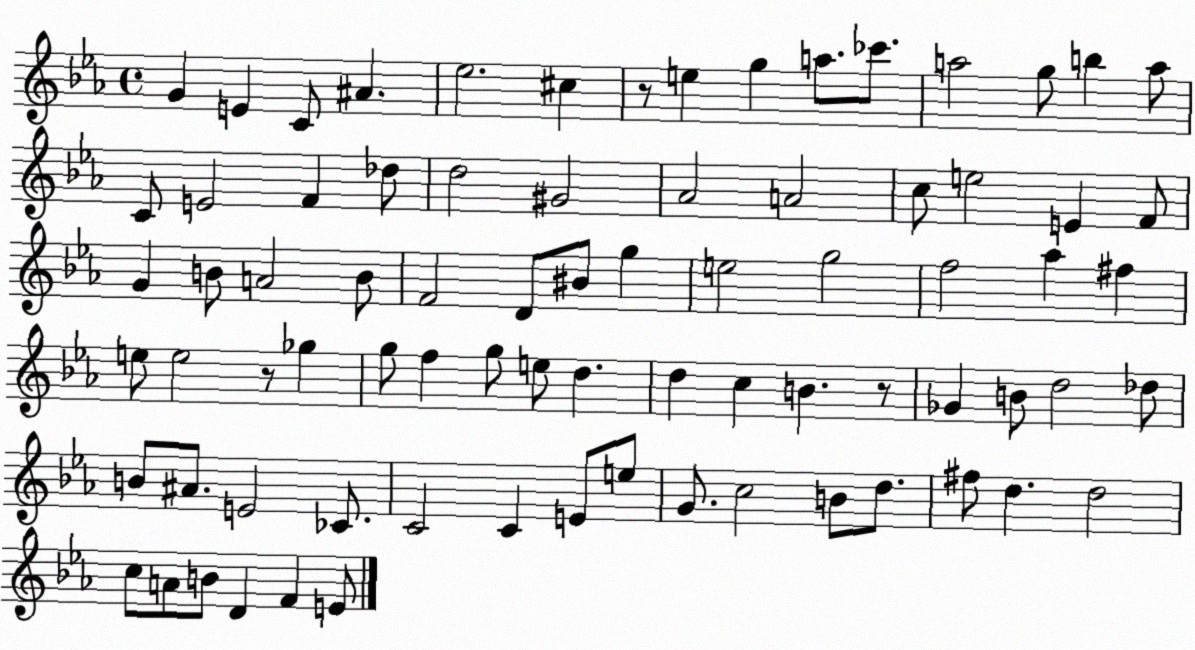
X:1
T:
M:C
L:1/8
K:Eb
G2 =E2 C ^A3 | e6 ^c2 | z =e2 g2 =a3/2 _c'3/2 | =a4 g =b2 =a |
C =E4 F2 _d | d4 ^G4 | A4 =A4 | c =e4 =E2 F |
G2 =B =A4 =B | F4 D ^B g2 | =e4 g4 | f4 a2 ^f2 |
=e =e4 z _g2 | g f2 g =e d3 | d2 c2 =B3 z | _G2 =B d4 _d |
=B ^A3/2 =E4 _C3/2 | C4 C2 =E =e | G3/2 c4 =B d3/2 | ^f d3 d4 |
c =A =B D2 F2 =E |]